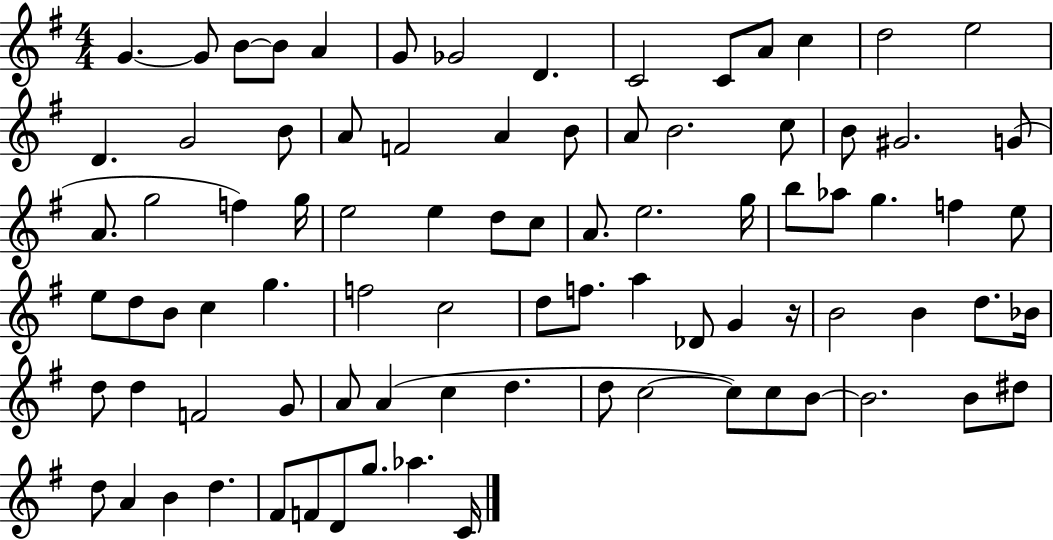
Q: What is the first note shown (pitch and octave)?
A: G4